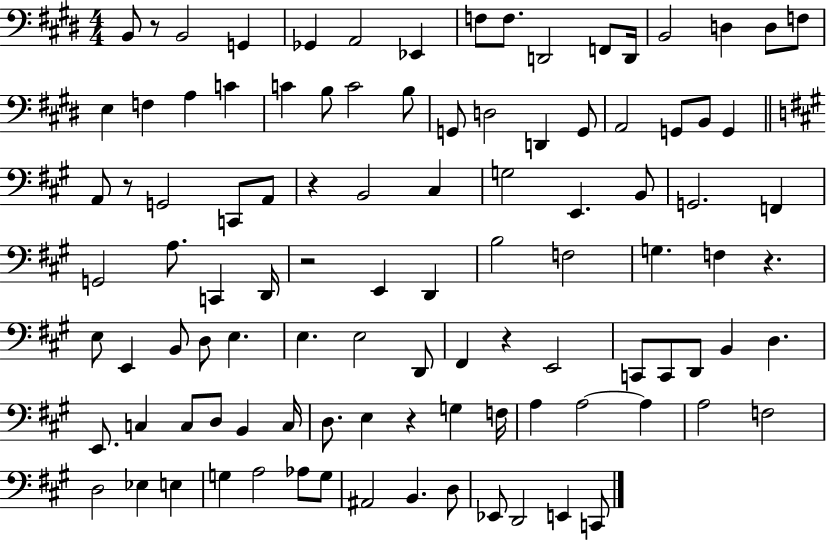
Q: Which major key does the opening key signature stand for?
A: E major